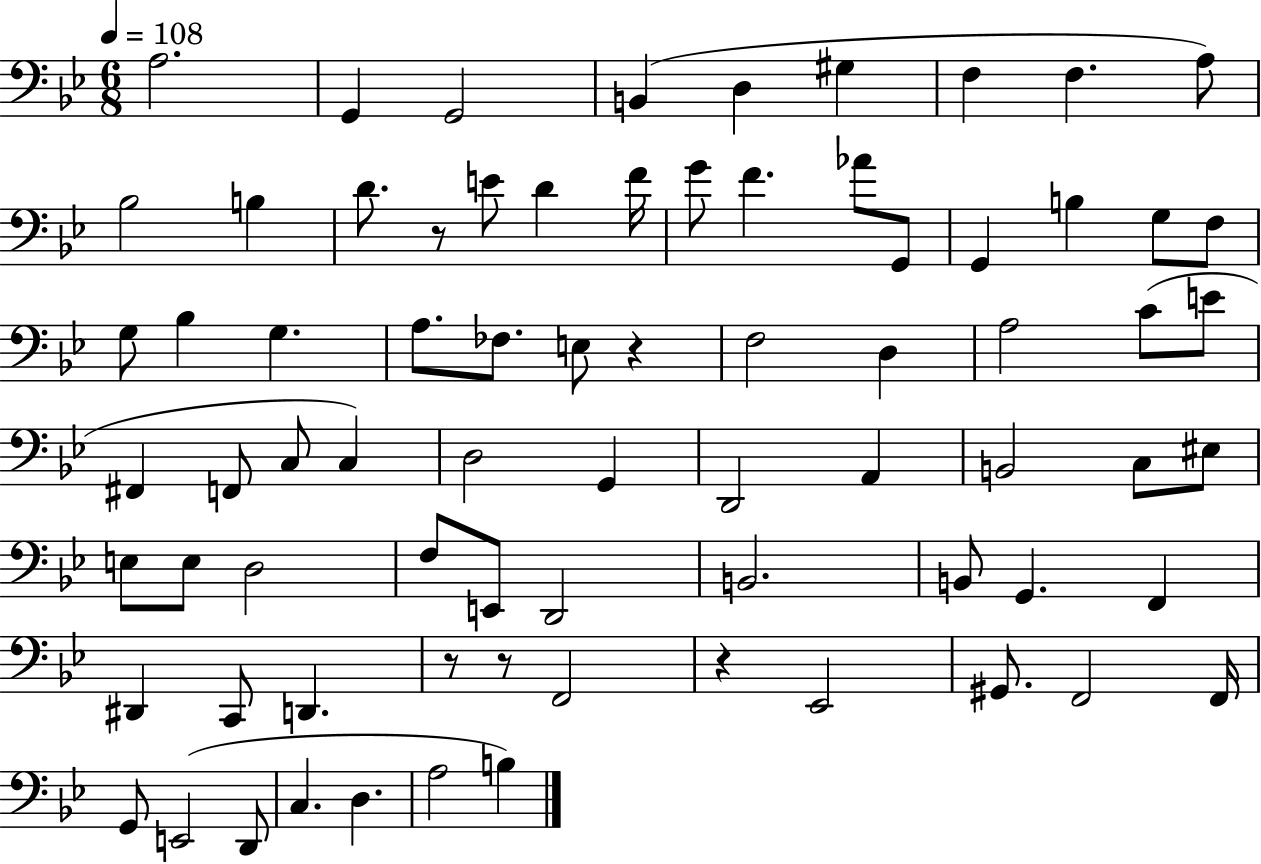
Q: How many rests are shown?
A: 5